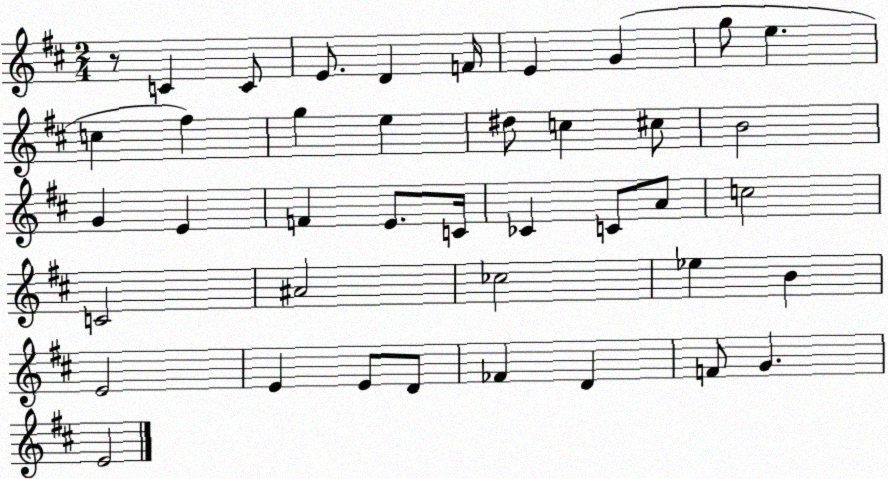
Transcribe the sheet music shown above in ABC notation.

X:1
T:
M:2/4
L:1/8
K:D
z =C2 =C | E3/2 D2 =F/2 | E2 (G2 | g e3 |
=c2 f2) | g2 e2 | ^d =c2 ^c | B4 |
G2 E2 | =F2 E3/2 =C/2 | _C2 =C A | =c4 |
=C4 | ^A4 | _c4 | _e2 B2 |
E4 | E2 E D | _F2 D2 | =F G3 |
E4 |]